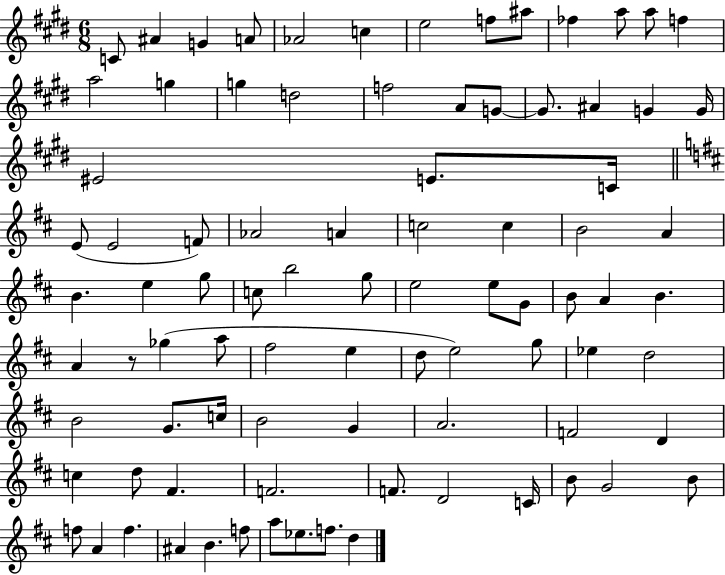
{
  \clef treble
  \numericTimeSignature
  \time 6/8
  \key e \major
  c'8 ais'4 g'4 a'8 | aes'2 c''4 | e''2 f''8 ais''8 | fes''4 a''8 a''8 f''4 | \break a''2 g''4 | g''4 d''2 | f''2 a'8 g'8~ | g'8. ais'4 g'4 g'16 | \break eis'2 e'8. c'16 | \bar "||" \break \key d \major e'8( e'2 f'8) | aes'2 a'4 | c''2 c''4 | b'2 a'4 | \break b'4. e''4 g''8 | c''8 b''2 g''8 | e''2 e''8 g'8 | b'8 a'4 b'4. | \break a'4 r8 ges''4( a''8 | fis''2 e''4 | d''8 e''2) g''8 | ees''4 d''2 | \break b'2 g'8. c''16 | b'2 g'4 | a'2. | f'2 d'4 | \break c''4 d''8 fis'4. | f'2. | f'8. d'2 c'16 | b'8 g'2 b'8 | \break f''8 a'4 f''4. | ais'4 b'4. f''8 | a''8 ees''8. f''8. d''4 | \bar "|."
}